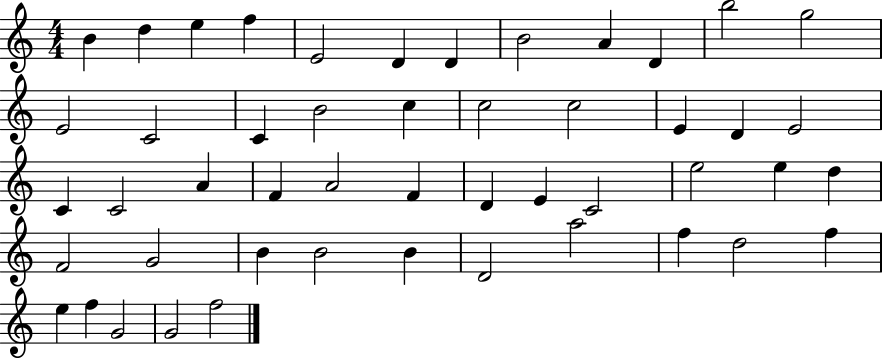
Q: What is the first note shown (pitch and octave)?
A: B4